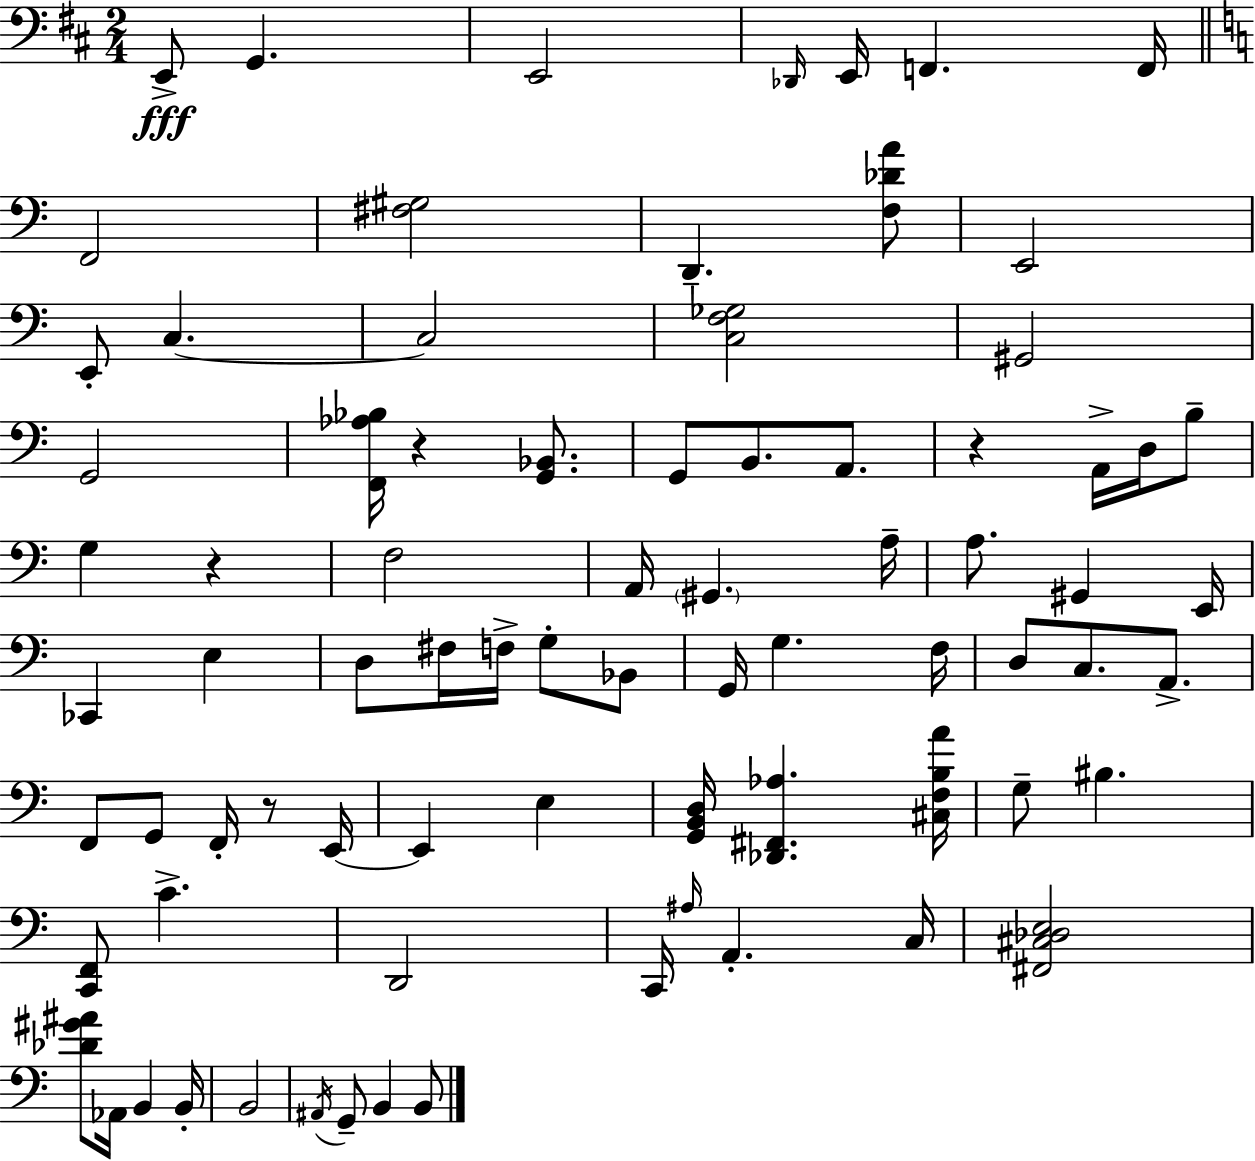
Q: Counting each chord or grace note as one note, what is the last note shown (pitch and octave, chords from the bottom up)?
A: B2